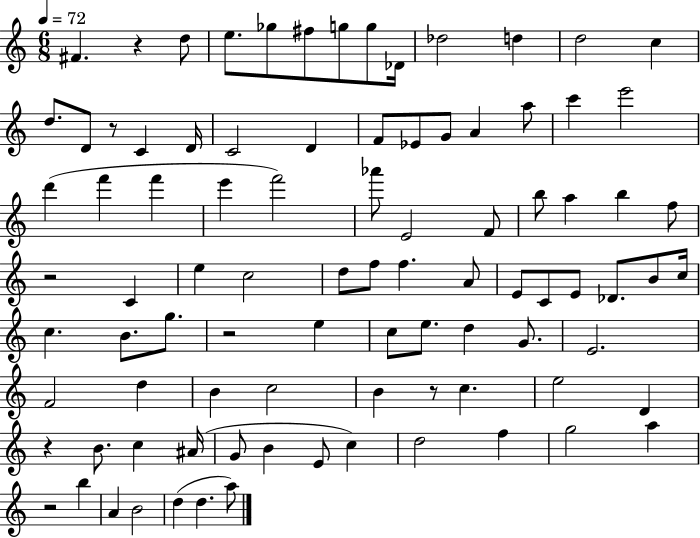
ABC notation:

X:1
T:
M:6/8
L:1/8
Q:1/4=72
K:C
^F3 z2 d | e3/2 _g ^f =g =g _D/2 | _d4 =d2 | d4 c2 |
d3/2 D z C2 D/2 | C4 D2 | F _E G A2 a | c'2 e'4 |
(d'2 f'2 f'2 | e'2 f'4) | _a' E4 F | b a2 b2 f |
z4 C2 | e2 c4 | d f f3 A | E C E _D3/2 B c/2 |
c3 B3/2 g3/2 | z4 e2 | c e3/2 d2 G3/2 | E6 |
F4 d2 | B2 c4 | B2 z c3 | e4 D2 |
z2 B3/2 c2 (^A/2 | G B2 E c2) | d4 f2 | g4 a2 |
z4 b2 | A2 B4 | (d2 d3 a) |]